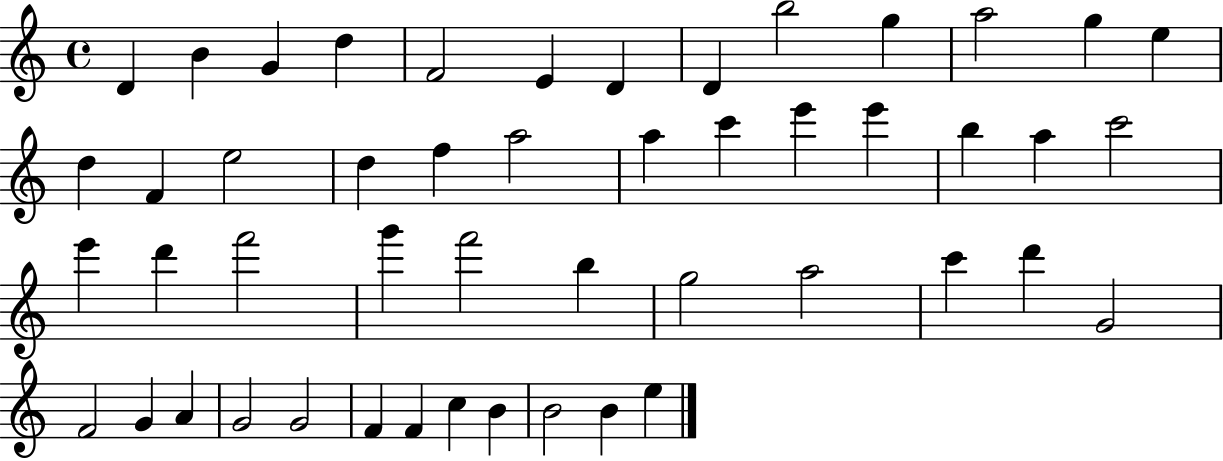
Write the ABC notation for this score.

X:1
T:
M:C
L:1/8
K:C
D2 B2 G2 d2 | F4 E2 D2 | D2 b4 g2 | a4 g2 e2 |
d2 F2 e4 | d2 f2 a4 | a2 c'2 e'2 e'2 | b2 a2 c'4 |
e'2 d'2 f'4 | g'2 f'4 b2 | g4 a4 | c'2 d'2 G4 |
F4 G2 A2 | G4 G4 | F2 F2 c2 B2 | B4 B2 e2 |]